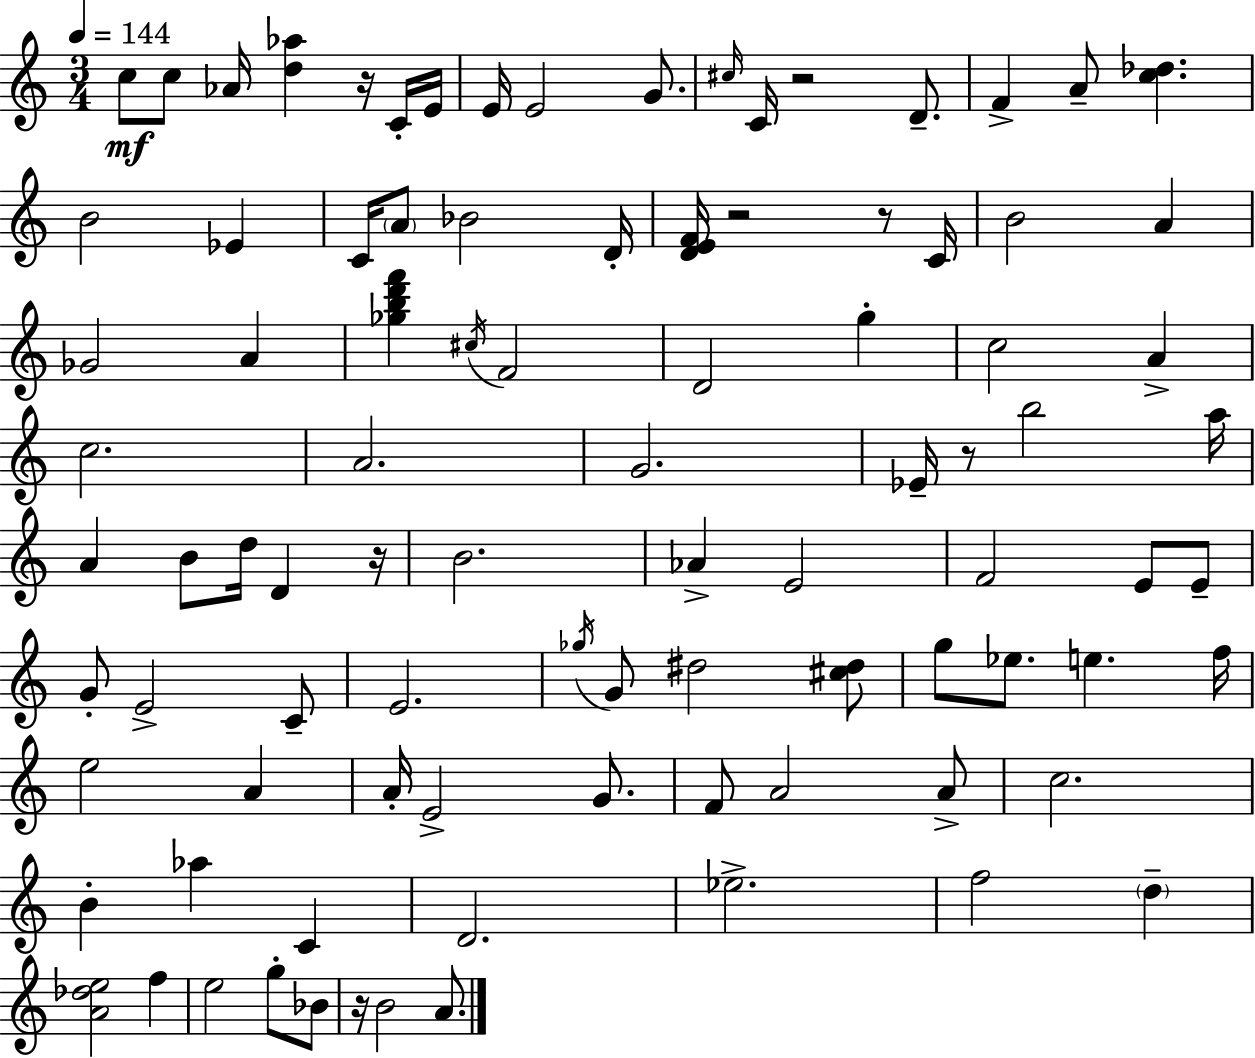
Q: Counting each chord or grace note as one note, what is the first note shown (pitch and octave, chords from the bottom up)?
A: C5